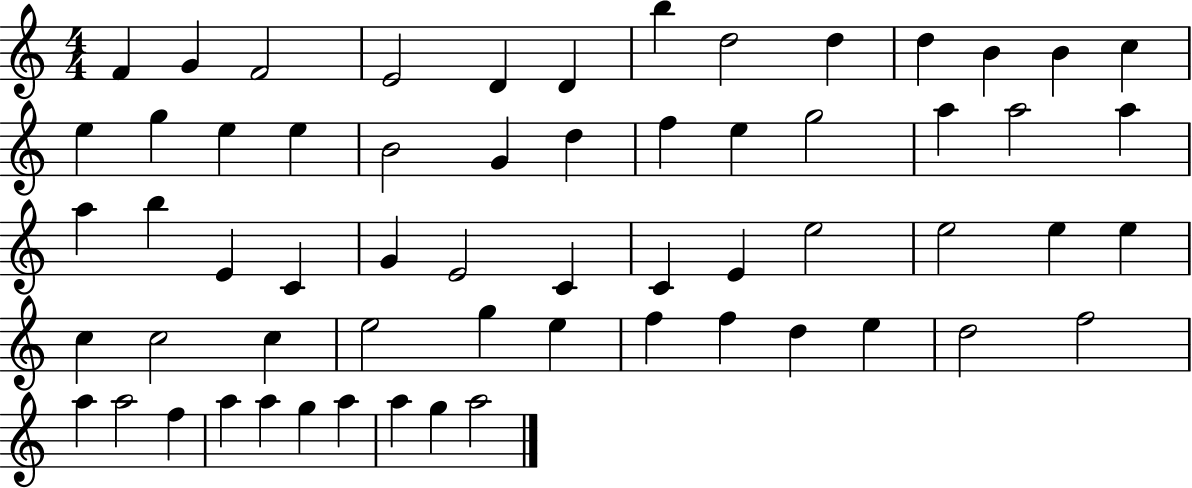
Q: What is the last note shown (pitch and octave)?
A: A5